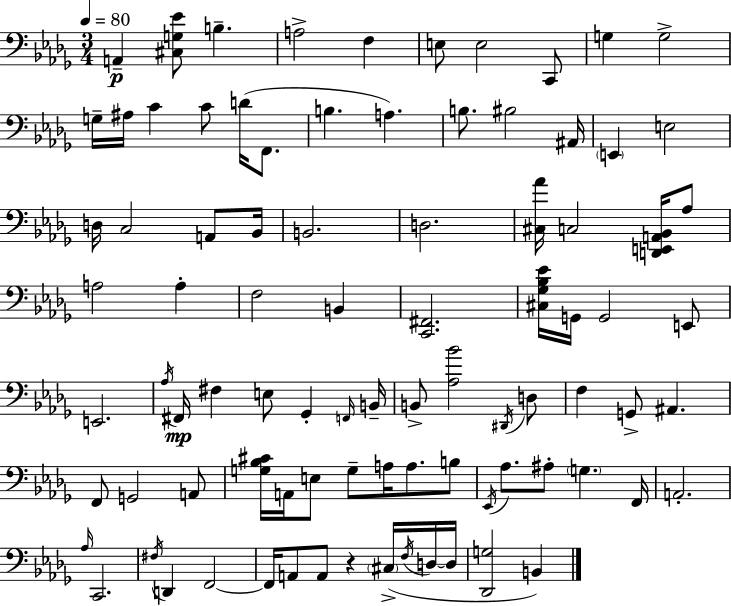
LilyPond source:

{
  \clef bass
  \numericTimeSignature
  \time 3/4
  \key bes \minor
  \tempo 4 = 80
  a,4--\p <cis g ees'>8 b4.-- | a2-> f4 | e8 e2 c,8 | g4 g2-> | \break g16-- ais16 c'4 c'8 d'16( f,8. | b4. a4.) | b8. bis2 ais,16 | \parenthesize e,4 e2 | \break d16 c2 a,8 bes,16 | b,2. | d2. | <cis aes'>16 c2 <d, e, a, bes,>16 aes8 | \break a2 a4-. | f2 b,4 | <c, fis,>2. | <cis ges bes ees'>16 g,16 g,2 e,8 | \break e,2. | \acciaccatura { aes16 } fis,16\mp fis4 e8 ges,4-. \grace { f,16 } b,16-- | b,8-> <aes bes'>2 \acciaccatura { dis,16 } d8 | f4 g,8-> ais,4. | \break f,8 g,2 a,8 | <g bes cis'>16 a,16 e8 g8-- a16 a8. b8 | \acciaccatura { ees,16 } aes8. ais8-. \parenthesize g4. f,16 | a,2.-. | \break \grace { aes16 } c,2. | \acciaccatura { fis16 } d,4 f,2~ | f,16 a,8 a,8 r4 \parenthesize cis16->( \acciaccatura { f16 } d16~ d16 | <des, g>2 b,4) | \break \bar "|."
}